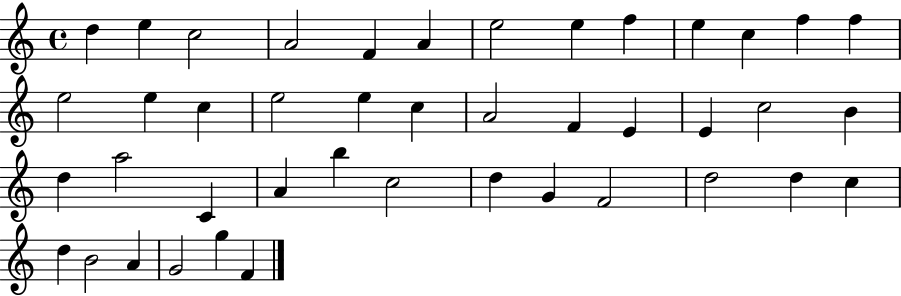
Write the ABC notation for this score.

X:1
T:
M:C
L:1/8
K:C
d2 e2 c4 | A4 F2 A2 | e4 e2 f2 | e2 c2 f2 f2 |
e4 e2 c2 | e4 e2 c2 | A4 F2 E2 | E2 c4 B2 |
d2 a4 C2 | A2 b2 c4 | d2 G2 F4 | d4 d2 c2 |
d2 B4 A2 | G4 g2 F2 |]